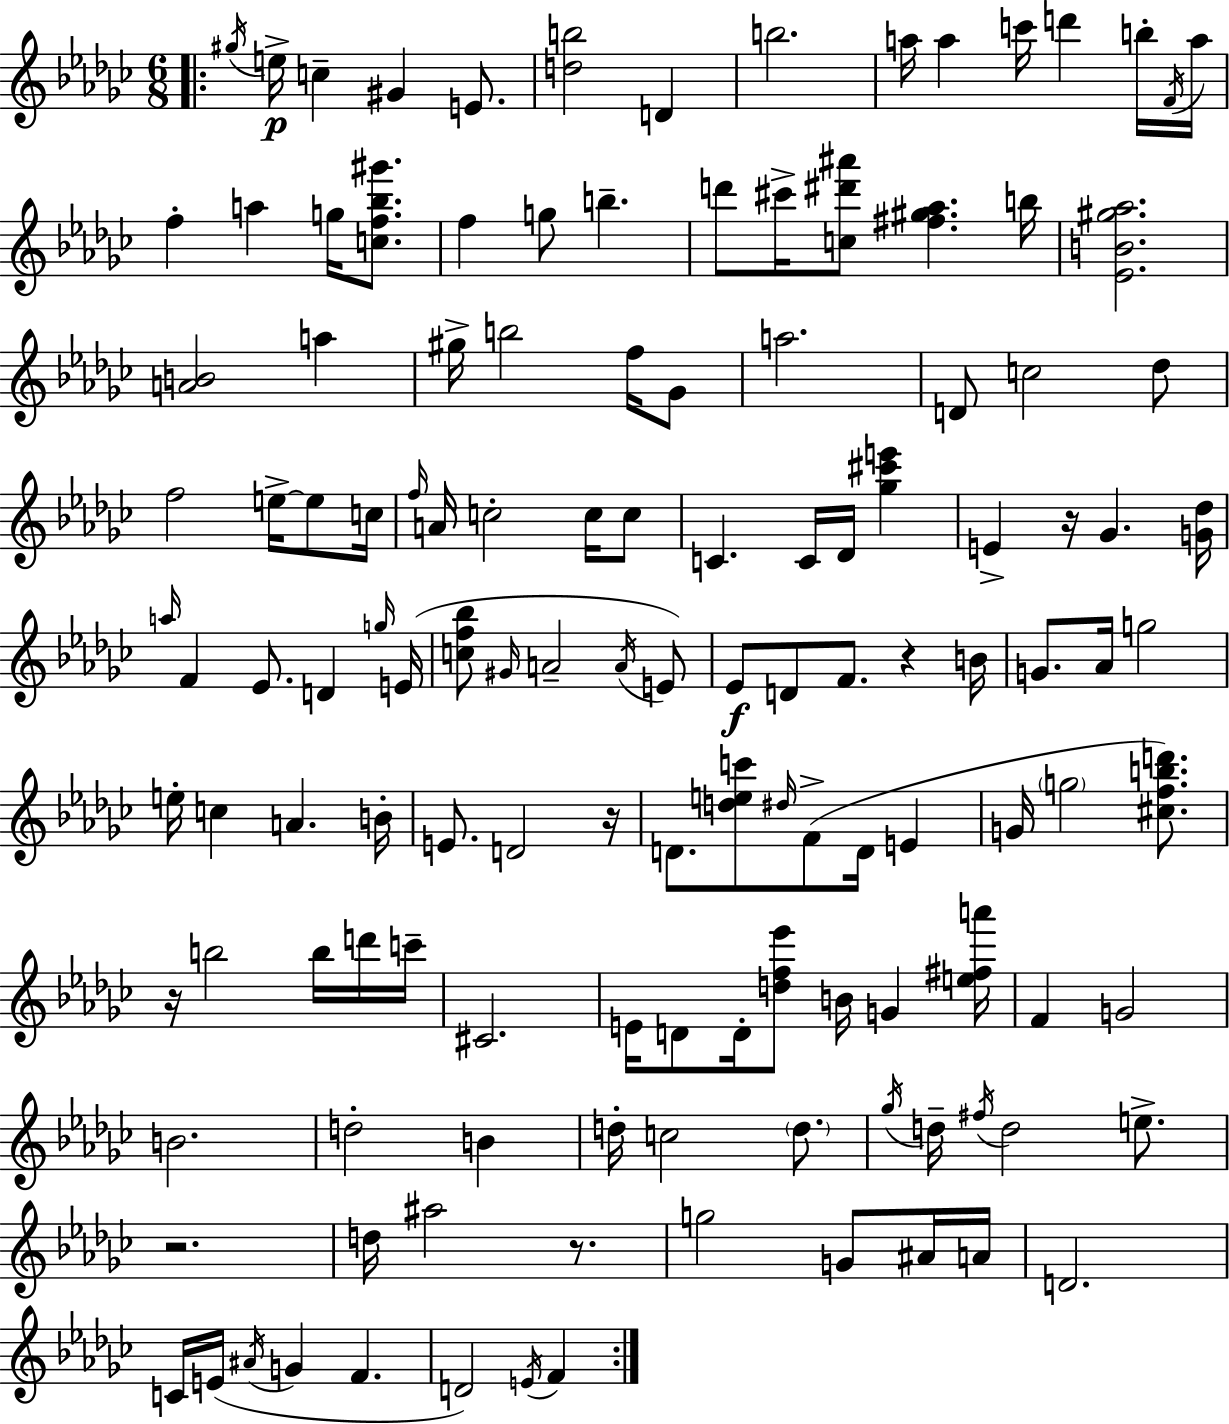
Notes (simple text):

{G#5/s} E5/s C5/q G#4/q E4/e. [D5,B5]/h D4/q B5/h. A5/s A5/q C6/s D6/q B5/s {F4/s} A5/s F5/q A5/q G5/s [C5,F5,Bb5,G#6]/e. F5/q G5/e B5/q. D6/e C#6/s [C5,D#6,A#6]/e [F#5,G#5,Ab5]/q. B5/s [Eb4,B4,G#5,Ab5]/h. [A4,B4]/h A5/q G#5/s B5/h F5/s Gb4/e A5/h. D4/e C5/h Db5/e F5/h E5/s E5/e C5/s {F5/s} A4/s C5/h C5/s C5/e C4/q. C4/s Db4/s [Gb5,C#6,E6]/q E4/q R/s Gb4/q. [G4,Db5]/s {A5/s} F4/q Eb4/e. D4/q {G5/s} E4/s [C5,F5,Bb5]/e {G#4/s} A4/h {A4/s} E4/e Eb4/e D4/e F4/e. R/q B4/s G4/e. Ab4/s G5/h E5/s C5/q A4/q. B4/s E4/e. D4/h R/s D4/e. [D5,E5,C6]/e {D#5/s} F4/e D4/s E4/q G4/s G5/h [C#5,F5,B5,D6]/e. R/s B5/h B5/s D6/s C6/s C#4/h. E4/s D4/e D4/s [D5,F5,Eb6]/e B4/s G4/q [E5,F#5,A6]/s F4/q G4/h B4/h. D5/h B4/q D5/s C5/h D5/e. {Gb5/s} D5/s {F#5/s} D5/h E5/e. R/h. D5/s A#5/h R/e. G5/h G4/e A#4/s A4/s D4/h. C4/s E4/s {A#4/s} G4/q F4/q. D4/h {E4/s} F4/q